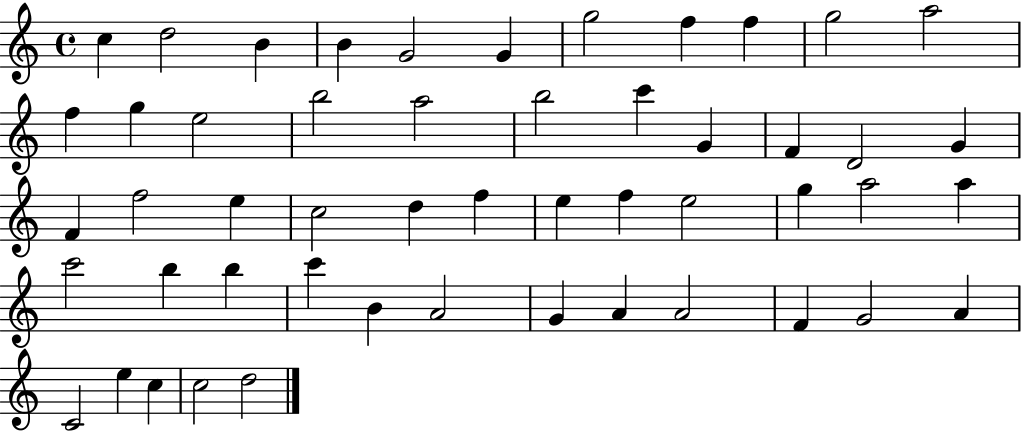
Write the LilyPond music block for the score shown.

{
  \clef treble
  \time 4/4
  \defaultTimeSignature
  \key c \major
  c''4 d''2 b'4 | b'4 g'2 g'4 | g''2 f''4 f''4 | g''2 a''2 | \break f''4 g''4 e''2 | b''2 a''2 | b''2 c'''4 g'4 | f'4 d'2 g'4 | \break f'4 f''2 e''4 | c''2 d''4 f''4 | e''4 f''4 e''2 | g''4 a''2 a''4 | \break c'''2 b''4 b''4 | c'''4 b'4 a'2 | g'4 a'4 a'2 | f'4 g'2 a'4 | \break c'2 e''4 c''4 | c''2 d''2 | \bar "|."
}